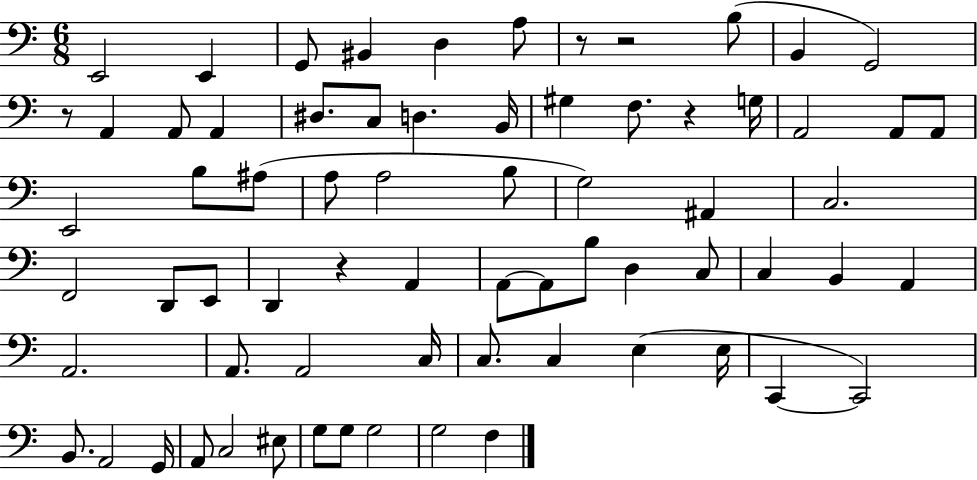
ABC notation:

X:1
T:
M:6/8
L:1/8
K:C clef=bass
E,,4 E,,2 | G,, ^B,,2 D,2 A, | z z4 (B, | B,,2 G,,4) |
z A,,2 A,, A,,2 | ^D,3/2 C, =D,3 B,,/2 | ^G,2 F,3/2 z2 =G,/2 | A,,4 A,, A,, |
E,,4 B, (^A, | A, A,4 B, | G,4) ^A,,2 | C,6 |
F,,4 D,, E,, | D,,2 z2 A,,2 | A,,- A,, B, D,2 C, | C,2 B,,2 A,,2 |
A,,6 | A,,3/2 A,,4 C,/2 | C,3/2 C,2 (E,2 E,/2 | C,,2- C,,4) |
B,,3/2 A,,4 G,,/2 | A,, C,4 ^E, | G, G, G,4 | G,4 F,2 |]